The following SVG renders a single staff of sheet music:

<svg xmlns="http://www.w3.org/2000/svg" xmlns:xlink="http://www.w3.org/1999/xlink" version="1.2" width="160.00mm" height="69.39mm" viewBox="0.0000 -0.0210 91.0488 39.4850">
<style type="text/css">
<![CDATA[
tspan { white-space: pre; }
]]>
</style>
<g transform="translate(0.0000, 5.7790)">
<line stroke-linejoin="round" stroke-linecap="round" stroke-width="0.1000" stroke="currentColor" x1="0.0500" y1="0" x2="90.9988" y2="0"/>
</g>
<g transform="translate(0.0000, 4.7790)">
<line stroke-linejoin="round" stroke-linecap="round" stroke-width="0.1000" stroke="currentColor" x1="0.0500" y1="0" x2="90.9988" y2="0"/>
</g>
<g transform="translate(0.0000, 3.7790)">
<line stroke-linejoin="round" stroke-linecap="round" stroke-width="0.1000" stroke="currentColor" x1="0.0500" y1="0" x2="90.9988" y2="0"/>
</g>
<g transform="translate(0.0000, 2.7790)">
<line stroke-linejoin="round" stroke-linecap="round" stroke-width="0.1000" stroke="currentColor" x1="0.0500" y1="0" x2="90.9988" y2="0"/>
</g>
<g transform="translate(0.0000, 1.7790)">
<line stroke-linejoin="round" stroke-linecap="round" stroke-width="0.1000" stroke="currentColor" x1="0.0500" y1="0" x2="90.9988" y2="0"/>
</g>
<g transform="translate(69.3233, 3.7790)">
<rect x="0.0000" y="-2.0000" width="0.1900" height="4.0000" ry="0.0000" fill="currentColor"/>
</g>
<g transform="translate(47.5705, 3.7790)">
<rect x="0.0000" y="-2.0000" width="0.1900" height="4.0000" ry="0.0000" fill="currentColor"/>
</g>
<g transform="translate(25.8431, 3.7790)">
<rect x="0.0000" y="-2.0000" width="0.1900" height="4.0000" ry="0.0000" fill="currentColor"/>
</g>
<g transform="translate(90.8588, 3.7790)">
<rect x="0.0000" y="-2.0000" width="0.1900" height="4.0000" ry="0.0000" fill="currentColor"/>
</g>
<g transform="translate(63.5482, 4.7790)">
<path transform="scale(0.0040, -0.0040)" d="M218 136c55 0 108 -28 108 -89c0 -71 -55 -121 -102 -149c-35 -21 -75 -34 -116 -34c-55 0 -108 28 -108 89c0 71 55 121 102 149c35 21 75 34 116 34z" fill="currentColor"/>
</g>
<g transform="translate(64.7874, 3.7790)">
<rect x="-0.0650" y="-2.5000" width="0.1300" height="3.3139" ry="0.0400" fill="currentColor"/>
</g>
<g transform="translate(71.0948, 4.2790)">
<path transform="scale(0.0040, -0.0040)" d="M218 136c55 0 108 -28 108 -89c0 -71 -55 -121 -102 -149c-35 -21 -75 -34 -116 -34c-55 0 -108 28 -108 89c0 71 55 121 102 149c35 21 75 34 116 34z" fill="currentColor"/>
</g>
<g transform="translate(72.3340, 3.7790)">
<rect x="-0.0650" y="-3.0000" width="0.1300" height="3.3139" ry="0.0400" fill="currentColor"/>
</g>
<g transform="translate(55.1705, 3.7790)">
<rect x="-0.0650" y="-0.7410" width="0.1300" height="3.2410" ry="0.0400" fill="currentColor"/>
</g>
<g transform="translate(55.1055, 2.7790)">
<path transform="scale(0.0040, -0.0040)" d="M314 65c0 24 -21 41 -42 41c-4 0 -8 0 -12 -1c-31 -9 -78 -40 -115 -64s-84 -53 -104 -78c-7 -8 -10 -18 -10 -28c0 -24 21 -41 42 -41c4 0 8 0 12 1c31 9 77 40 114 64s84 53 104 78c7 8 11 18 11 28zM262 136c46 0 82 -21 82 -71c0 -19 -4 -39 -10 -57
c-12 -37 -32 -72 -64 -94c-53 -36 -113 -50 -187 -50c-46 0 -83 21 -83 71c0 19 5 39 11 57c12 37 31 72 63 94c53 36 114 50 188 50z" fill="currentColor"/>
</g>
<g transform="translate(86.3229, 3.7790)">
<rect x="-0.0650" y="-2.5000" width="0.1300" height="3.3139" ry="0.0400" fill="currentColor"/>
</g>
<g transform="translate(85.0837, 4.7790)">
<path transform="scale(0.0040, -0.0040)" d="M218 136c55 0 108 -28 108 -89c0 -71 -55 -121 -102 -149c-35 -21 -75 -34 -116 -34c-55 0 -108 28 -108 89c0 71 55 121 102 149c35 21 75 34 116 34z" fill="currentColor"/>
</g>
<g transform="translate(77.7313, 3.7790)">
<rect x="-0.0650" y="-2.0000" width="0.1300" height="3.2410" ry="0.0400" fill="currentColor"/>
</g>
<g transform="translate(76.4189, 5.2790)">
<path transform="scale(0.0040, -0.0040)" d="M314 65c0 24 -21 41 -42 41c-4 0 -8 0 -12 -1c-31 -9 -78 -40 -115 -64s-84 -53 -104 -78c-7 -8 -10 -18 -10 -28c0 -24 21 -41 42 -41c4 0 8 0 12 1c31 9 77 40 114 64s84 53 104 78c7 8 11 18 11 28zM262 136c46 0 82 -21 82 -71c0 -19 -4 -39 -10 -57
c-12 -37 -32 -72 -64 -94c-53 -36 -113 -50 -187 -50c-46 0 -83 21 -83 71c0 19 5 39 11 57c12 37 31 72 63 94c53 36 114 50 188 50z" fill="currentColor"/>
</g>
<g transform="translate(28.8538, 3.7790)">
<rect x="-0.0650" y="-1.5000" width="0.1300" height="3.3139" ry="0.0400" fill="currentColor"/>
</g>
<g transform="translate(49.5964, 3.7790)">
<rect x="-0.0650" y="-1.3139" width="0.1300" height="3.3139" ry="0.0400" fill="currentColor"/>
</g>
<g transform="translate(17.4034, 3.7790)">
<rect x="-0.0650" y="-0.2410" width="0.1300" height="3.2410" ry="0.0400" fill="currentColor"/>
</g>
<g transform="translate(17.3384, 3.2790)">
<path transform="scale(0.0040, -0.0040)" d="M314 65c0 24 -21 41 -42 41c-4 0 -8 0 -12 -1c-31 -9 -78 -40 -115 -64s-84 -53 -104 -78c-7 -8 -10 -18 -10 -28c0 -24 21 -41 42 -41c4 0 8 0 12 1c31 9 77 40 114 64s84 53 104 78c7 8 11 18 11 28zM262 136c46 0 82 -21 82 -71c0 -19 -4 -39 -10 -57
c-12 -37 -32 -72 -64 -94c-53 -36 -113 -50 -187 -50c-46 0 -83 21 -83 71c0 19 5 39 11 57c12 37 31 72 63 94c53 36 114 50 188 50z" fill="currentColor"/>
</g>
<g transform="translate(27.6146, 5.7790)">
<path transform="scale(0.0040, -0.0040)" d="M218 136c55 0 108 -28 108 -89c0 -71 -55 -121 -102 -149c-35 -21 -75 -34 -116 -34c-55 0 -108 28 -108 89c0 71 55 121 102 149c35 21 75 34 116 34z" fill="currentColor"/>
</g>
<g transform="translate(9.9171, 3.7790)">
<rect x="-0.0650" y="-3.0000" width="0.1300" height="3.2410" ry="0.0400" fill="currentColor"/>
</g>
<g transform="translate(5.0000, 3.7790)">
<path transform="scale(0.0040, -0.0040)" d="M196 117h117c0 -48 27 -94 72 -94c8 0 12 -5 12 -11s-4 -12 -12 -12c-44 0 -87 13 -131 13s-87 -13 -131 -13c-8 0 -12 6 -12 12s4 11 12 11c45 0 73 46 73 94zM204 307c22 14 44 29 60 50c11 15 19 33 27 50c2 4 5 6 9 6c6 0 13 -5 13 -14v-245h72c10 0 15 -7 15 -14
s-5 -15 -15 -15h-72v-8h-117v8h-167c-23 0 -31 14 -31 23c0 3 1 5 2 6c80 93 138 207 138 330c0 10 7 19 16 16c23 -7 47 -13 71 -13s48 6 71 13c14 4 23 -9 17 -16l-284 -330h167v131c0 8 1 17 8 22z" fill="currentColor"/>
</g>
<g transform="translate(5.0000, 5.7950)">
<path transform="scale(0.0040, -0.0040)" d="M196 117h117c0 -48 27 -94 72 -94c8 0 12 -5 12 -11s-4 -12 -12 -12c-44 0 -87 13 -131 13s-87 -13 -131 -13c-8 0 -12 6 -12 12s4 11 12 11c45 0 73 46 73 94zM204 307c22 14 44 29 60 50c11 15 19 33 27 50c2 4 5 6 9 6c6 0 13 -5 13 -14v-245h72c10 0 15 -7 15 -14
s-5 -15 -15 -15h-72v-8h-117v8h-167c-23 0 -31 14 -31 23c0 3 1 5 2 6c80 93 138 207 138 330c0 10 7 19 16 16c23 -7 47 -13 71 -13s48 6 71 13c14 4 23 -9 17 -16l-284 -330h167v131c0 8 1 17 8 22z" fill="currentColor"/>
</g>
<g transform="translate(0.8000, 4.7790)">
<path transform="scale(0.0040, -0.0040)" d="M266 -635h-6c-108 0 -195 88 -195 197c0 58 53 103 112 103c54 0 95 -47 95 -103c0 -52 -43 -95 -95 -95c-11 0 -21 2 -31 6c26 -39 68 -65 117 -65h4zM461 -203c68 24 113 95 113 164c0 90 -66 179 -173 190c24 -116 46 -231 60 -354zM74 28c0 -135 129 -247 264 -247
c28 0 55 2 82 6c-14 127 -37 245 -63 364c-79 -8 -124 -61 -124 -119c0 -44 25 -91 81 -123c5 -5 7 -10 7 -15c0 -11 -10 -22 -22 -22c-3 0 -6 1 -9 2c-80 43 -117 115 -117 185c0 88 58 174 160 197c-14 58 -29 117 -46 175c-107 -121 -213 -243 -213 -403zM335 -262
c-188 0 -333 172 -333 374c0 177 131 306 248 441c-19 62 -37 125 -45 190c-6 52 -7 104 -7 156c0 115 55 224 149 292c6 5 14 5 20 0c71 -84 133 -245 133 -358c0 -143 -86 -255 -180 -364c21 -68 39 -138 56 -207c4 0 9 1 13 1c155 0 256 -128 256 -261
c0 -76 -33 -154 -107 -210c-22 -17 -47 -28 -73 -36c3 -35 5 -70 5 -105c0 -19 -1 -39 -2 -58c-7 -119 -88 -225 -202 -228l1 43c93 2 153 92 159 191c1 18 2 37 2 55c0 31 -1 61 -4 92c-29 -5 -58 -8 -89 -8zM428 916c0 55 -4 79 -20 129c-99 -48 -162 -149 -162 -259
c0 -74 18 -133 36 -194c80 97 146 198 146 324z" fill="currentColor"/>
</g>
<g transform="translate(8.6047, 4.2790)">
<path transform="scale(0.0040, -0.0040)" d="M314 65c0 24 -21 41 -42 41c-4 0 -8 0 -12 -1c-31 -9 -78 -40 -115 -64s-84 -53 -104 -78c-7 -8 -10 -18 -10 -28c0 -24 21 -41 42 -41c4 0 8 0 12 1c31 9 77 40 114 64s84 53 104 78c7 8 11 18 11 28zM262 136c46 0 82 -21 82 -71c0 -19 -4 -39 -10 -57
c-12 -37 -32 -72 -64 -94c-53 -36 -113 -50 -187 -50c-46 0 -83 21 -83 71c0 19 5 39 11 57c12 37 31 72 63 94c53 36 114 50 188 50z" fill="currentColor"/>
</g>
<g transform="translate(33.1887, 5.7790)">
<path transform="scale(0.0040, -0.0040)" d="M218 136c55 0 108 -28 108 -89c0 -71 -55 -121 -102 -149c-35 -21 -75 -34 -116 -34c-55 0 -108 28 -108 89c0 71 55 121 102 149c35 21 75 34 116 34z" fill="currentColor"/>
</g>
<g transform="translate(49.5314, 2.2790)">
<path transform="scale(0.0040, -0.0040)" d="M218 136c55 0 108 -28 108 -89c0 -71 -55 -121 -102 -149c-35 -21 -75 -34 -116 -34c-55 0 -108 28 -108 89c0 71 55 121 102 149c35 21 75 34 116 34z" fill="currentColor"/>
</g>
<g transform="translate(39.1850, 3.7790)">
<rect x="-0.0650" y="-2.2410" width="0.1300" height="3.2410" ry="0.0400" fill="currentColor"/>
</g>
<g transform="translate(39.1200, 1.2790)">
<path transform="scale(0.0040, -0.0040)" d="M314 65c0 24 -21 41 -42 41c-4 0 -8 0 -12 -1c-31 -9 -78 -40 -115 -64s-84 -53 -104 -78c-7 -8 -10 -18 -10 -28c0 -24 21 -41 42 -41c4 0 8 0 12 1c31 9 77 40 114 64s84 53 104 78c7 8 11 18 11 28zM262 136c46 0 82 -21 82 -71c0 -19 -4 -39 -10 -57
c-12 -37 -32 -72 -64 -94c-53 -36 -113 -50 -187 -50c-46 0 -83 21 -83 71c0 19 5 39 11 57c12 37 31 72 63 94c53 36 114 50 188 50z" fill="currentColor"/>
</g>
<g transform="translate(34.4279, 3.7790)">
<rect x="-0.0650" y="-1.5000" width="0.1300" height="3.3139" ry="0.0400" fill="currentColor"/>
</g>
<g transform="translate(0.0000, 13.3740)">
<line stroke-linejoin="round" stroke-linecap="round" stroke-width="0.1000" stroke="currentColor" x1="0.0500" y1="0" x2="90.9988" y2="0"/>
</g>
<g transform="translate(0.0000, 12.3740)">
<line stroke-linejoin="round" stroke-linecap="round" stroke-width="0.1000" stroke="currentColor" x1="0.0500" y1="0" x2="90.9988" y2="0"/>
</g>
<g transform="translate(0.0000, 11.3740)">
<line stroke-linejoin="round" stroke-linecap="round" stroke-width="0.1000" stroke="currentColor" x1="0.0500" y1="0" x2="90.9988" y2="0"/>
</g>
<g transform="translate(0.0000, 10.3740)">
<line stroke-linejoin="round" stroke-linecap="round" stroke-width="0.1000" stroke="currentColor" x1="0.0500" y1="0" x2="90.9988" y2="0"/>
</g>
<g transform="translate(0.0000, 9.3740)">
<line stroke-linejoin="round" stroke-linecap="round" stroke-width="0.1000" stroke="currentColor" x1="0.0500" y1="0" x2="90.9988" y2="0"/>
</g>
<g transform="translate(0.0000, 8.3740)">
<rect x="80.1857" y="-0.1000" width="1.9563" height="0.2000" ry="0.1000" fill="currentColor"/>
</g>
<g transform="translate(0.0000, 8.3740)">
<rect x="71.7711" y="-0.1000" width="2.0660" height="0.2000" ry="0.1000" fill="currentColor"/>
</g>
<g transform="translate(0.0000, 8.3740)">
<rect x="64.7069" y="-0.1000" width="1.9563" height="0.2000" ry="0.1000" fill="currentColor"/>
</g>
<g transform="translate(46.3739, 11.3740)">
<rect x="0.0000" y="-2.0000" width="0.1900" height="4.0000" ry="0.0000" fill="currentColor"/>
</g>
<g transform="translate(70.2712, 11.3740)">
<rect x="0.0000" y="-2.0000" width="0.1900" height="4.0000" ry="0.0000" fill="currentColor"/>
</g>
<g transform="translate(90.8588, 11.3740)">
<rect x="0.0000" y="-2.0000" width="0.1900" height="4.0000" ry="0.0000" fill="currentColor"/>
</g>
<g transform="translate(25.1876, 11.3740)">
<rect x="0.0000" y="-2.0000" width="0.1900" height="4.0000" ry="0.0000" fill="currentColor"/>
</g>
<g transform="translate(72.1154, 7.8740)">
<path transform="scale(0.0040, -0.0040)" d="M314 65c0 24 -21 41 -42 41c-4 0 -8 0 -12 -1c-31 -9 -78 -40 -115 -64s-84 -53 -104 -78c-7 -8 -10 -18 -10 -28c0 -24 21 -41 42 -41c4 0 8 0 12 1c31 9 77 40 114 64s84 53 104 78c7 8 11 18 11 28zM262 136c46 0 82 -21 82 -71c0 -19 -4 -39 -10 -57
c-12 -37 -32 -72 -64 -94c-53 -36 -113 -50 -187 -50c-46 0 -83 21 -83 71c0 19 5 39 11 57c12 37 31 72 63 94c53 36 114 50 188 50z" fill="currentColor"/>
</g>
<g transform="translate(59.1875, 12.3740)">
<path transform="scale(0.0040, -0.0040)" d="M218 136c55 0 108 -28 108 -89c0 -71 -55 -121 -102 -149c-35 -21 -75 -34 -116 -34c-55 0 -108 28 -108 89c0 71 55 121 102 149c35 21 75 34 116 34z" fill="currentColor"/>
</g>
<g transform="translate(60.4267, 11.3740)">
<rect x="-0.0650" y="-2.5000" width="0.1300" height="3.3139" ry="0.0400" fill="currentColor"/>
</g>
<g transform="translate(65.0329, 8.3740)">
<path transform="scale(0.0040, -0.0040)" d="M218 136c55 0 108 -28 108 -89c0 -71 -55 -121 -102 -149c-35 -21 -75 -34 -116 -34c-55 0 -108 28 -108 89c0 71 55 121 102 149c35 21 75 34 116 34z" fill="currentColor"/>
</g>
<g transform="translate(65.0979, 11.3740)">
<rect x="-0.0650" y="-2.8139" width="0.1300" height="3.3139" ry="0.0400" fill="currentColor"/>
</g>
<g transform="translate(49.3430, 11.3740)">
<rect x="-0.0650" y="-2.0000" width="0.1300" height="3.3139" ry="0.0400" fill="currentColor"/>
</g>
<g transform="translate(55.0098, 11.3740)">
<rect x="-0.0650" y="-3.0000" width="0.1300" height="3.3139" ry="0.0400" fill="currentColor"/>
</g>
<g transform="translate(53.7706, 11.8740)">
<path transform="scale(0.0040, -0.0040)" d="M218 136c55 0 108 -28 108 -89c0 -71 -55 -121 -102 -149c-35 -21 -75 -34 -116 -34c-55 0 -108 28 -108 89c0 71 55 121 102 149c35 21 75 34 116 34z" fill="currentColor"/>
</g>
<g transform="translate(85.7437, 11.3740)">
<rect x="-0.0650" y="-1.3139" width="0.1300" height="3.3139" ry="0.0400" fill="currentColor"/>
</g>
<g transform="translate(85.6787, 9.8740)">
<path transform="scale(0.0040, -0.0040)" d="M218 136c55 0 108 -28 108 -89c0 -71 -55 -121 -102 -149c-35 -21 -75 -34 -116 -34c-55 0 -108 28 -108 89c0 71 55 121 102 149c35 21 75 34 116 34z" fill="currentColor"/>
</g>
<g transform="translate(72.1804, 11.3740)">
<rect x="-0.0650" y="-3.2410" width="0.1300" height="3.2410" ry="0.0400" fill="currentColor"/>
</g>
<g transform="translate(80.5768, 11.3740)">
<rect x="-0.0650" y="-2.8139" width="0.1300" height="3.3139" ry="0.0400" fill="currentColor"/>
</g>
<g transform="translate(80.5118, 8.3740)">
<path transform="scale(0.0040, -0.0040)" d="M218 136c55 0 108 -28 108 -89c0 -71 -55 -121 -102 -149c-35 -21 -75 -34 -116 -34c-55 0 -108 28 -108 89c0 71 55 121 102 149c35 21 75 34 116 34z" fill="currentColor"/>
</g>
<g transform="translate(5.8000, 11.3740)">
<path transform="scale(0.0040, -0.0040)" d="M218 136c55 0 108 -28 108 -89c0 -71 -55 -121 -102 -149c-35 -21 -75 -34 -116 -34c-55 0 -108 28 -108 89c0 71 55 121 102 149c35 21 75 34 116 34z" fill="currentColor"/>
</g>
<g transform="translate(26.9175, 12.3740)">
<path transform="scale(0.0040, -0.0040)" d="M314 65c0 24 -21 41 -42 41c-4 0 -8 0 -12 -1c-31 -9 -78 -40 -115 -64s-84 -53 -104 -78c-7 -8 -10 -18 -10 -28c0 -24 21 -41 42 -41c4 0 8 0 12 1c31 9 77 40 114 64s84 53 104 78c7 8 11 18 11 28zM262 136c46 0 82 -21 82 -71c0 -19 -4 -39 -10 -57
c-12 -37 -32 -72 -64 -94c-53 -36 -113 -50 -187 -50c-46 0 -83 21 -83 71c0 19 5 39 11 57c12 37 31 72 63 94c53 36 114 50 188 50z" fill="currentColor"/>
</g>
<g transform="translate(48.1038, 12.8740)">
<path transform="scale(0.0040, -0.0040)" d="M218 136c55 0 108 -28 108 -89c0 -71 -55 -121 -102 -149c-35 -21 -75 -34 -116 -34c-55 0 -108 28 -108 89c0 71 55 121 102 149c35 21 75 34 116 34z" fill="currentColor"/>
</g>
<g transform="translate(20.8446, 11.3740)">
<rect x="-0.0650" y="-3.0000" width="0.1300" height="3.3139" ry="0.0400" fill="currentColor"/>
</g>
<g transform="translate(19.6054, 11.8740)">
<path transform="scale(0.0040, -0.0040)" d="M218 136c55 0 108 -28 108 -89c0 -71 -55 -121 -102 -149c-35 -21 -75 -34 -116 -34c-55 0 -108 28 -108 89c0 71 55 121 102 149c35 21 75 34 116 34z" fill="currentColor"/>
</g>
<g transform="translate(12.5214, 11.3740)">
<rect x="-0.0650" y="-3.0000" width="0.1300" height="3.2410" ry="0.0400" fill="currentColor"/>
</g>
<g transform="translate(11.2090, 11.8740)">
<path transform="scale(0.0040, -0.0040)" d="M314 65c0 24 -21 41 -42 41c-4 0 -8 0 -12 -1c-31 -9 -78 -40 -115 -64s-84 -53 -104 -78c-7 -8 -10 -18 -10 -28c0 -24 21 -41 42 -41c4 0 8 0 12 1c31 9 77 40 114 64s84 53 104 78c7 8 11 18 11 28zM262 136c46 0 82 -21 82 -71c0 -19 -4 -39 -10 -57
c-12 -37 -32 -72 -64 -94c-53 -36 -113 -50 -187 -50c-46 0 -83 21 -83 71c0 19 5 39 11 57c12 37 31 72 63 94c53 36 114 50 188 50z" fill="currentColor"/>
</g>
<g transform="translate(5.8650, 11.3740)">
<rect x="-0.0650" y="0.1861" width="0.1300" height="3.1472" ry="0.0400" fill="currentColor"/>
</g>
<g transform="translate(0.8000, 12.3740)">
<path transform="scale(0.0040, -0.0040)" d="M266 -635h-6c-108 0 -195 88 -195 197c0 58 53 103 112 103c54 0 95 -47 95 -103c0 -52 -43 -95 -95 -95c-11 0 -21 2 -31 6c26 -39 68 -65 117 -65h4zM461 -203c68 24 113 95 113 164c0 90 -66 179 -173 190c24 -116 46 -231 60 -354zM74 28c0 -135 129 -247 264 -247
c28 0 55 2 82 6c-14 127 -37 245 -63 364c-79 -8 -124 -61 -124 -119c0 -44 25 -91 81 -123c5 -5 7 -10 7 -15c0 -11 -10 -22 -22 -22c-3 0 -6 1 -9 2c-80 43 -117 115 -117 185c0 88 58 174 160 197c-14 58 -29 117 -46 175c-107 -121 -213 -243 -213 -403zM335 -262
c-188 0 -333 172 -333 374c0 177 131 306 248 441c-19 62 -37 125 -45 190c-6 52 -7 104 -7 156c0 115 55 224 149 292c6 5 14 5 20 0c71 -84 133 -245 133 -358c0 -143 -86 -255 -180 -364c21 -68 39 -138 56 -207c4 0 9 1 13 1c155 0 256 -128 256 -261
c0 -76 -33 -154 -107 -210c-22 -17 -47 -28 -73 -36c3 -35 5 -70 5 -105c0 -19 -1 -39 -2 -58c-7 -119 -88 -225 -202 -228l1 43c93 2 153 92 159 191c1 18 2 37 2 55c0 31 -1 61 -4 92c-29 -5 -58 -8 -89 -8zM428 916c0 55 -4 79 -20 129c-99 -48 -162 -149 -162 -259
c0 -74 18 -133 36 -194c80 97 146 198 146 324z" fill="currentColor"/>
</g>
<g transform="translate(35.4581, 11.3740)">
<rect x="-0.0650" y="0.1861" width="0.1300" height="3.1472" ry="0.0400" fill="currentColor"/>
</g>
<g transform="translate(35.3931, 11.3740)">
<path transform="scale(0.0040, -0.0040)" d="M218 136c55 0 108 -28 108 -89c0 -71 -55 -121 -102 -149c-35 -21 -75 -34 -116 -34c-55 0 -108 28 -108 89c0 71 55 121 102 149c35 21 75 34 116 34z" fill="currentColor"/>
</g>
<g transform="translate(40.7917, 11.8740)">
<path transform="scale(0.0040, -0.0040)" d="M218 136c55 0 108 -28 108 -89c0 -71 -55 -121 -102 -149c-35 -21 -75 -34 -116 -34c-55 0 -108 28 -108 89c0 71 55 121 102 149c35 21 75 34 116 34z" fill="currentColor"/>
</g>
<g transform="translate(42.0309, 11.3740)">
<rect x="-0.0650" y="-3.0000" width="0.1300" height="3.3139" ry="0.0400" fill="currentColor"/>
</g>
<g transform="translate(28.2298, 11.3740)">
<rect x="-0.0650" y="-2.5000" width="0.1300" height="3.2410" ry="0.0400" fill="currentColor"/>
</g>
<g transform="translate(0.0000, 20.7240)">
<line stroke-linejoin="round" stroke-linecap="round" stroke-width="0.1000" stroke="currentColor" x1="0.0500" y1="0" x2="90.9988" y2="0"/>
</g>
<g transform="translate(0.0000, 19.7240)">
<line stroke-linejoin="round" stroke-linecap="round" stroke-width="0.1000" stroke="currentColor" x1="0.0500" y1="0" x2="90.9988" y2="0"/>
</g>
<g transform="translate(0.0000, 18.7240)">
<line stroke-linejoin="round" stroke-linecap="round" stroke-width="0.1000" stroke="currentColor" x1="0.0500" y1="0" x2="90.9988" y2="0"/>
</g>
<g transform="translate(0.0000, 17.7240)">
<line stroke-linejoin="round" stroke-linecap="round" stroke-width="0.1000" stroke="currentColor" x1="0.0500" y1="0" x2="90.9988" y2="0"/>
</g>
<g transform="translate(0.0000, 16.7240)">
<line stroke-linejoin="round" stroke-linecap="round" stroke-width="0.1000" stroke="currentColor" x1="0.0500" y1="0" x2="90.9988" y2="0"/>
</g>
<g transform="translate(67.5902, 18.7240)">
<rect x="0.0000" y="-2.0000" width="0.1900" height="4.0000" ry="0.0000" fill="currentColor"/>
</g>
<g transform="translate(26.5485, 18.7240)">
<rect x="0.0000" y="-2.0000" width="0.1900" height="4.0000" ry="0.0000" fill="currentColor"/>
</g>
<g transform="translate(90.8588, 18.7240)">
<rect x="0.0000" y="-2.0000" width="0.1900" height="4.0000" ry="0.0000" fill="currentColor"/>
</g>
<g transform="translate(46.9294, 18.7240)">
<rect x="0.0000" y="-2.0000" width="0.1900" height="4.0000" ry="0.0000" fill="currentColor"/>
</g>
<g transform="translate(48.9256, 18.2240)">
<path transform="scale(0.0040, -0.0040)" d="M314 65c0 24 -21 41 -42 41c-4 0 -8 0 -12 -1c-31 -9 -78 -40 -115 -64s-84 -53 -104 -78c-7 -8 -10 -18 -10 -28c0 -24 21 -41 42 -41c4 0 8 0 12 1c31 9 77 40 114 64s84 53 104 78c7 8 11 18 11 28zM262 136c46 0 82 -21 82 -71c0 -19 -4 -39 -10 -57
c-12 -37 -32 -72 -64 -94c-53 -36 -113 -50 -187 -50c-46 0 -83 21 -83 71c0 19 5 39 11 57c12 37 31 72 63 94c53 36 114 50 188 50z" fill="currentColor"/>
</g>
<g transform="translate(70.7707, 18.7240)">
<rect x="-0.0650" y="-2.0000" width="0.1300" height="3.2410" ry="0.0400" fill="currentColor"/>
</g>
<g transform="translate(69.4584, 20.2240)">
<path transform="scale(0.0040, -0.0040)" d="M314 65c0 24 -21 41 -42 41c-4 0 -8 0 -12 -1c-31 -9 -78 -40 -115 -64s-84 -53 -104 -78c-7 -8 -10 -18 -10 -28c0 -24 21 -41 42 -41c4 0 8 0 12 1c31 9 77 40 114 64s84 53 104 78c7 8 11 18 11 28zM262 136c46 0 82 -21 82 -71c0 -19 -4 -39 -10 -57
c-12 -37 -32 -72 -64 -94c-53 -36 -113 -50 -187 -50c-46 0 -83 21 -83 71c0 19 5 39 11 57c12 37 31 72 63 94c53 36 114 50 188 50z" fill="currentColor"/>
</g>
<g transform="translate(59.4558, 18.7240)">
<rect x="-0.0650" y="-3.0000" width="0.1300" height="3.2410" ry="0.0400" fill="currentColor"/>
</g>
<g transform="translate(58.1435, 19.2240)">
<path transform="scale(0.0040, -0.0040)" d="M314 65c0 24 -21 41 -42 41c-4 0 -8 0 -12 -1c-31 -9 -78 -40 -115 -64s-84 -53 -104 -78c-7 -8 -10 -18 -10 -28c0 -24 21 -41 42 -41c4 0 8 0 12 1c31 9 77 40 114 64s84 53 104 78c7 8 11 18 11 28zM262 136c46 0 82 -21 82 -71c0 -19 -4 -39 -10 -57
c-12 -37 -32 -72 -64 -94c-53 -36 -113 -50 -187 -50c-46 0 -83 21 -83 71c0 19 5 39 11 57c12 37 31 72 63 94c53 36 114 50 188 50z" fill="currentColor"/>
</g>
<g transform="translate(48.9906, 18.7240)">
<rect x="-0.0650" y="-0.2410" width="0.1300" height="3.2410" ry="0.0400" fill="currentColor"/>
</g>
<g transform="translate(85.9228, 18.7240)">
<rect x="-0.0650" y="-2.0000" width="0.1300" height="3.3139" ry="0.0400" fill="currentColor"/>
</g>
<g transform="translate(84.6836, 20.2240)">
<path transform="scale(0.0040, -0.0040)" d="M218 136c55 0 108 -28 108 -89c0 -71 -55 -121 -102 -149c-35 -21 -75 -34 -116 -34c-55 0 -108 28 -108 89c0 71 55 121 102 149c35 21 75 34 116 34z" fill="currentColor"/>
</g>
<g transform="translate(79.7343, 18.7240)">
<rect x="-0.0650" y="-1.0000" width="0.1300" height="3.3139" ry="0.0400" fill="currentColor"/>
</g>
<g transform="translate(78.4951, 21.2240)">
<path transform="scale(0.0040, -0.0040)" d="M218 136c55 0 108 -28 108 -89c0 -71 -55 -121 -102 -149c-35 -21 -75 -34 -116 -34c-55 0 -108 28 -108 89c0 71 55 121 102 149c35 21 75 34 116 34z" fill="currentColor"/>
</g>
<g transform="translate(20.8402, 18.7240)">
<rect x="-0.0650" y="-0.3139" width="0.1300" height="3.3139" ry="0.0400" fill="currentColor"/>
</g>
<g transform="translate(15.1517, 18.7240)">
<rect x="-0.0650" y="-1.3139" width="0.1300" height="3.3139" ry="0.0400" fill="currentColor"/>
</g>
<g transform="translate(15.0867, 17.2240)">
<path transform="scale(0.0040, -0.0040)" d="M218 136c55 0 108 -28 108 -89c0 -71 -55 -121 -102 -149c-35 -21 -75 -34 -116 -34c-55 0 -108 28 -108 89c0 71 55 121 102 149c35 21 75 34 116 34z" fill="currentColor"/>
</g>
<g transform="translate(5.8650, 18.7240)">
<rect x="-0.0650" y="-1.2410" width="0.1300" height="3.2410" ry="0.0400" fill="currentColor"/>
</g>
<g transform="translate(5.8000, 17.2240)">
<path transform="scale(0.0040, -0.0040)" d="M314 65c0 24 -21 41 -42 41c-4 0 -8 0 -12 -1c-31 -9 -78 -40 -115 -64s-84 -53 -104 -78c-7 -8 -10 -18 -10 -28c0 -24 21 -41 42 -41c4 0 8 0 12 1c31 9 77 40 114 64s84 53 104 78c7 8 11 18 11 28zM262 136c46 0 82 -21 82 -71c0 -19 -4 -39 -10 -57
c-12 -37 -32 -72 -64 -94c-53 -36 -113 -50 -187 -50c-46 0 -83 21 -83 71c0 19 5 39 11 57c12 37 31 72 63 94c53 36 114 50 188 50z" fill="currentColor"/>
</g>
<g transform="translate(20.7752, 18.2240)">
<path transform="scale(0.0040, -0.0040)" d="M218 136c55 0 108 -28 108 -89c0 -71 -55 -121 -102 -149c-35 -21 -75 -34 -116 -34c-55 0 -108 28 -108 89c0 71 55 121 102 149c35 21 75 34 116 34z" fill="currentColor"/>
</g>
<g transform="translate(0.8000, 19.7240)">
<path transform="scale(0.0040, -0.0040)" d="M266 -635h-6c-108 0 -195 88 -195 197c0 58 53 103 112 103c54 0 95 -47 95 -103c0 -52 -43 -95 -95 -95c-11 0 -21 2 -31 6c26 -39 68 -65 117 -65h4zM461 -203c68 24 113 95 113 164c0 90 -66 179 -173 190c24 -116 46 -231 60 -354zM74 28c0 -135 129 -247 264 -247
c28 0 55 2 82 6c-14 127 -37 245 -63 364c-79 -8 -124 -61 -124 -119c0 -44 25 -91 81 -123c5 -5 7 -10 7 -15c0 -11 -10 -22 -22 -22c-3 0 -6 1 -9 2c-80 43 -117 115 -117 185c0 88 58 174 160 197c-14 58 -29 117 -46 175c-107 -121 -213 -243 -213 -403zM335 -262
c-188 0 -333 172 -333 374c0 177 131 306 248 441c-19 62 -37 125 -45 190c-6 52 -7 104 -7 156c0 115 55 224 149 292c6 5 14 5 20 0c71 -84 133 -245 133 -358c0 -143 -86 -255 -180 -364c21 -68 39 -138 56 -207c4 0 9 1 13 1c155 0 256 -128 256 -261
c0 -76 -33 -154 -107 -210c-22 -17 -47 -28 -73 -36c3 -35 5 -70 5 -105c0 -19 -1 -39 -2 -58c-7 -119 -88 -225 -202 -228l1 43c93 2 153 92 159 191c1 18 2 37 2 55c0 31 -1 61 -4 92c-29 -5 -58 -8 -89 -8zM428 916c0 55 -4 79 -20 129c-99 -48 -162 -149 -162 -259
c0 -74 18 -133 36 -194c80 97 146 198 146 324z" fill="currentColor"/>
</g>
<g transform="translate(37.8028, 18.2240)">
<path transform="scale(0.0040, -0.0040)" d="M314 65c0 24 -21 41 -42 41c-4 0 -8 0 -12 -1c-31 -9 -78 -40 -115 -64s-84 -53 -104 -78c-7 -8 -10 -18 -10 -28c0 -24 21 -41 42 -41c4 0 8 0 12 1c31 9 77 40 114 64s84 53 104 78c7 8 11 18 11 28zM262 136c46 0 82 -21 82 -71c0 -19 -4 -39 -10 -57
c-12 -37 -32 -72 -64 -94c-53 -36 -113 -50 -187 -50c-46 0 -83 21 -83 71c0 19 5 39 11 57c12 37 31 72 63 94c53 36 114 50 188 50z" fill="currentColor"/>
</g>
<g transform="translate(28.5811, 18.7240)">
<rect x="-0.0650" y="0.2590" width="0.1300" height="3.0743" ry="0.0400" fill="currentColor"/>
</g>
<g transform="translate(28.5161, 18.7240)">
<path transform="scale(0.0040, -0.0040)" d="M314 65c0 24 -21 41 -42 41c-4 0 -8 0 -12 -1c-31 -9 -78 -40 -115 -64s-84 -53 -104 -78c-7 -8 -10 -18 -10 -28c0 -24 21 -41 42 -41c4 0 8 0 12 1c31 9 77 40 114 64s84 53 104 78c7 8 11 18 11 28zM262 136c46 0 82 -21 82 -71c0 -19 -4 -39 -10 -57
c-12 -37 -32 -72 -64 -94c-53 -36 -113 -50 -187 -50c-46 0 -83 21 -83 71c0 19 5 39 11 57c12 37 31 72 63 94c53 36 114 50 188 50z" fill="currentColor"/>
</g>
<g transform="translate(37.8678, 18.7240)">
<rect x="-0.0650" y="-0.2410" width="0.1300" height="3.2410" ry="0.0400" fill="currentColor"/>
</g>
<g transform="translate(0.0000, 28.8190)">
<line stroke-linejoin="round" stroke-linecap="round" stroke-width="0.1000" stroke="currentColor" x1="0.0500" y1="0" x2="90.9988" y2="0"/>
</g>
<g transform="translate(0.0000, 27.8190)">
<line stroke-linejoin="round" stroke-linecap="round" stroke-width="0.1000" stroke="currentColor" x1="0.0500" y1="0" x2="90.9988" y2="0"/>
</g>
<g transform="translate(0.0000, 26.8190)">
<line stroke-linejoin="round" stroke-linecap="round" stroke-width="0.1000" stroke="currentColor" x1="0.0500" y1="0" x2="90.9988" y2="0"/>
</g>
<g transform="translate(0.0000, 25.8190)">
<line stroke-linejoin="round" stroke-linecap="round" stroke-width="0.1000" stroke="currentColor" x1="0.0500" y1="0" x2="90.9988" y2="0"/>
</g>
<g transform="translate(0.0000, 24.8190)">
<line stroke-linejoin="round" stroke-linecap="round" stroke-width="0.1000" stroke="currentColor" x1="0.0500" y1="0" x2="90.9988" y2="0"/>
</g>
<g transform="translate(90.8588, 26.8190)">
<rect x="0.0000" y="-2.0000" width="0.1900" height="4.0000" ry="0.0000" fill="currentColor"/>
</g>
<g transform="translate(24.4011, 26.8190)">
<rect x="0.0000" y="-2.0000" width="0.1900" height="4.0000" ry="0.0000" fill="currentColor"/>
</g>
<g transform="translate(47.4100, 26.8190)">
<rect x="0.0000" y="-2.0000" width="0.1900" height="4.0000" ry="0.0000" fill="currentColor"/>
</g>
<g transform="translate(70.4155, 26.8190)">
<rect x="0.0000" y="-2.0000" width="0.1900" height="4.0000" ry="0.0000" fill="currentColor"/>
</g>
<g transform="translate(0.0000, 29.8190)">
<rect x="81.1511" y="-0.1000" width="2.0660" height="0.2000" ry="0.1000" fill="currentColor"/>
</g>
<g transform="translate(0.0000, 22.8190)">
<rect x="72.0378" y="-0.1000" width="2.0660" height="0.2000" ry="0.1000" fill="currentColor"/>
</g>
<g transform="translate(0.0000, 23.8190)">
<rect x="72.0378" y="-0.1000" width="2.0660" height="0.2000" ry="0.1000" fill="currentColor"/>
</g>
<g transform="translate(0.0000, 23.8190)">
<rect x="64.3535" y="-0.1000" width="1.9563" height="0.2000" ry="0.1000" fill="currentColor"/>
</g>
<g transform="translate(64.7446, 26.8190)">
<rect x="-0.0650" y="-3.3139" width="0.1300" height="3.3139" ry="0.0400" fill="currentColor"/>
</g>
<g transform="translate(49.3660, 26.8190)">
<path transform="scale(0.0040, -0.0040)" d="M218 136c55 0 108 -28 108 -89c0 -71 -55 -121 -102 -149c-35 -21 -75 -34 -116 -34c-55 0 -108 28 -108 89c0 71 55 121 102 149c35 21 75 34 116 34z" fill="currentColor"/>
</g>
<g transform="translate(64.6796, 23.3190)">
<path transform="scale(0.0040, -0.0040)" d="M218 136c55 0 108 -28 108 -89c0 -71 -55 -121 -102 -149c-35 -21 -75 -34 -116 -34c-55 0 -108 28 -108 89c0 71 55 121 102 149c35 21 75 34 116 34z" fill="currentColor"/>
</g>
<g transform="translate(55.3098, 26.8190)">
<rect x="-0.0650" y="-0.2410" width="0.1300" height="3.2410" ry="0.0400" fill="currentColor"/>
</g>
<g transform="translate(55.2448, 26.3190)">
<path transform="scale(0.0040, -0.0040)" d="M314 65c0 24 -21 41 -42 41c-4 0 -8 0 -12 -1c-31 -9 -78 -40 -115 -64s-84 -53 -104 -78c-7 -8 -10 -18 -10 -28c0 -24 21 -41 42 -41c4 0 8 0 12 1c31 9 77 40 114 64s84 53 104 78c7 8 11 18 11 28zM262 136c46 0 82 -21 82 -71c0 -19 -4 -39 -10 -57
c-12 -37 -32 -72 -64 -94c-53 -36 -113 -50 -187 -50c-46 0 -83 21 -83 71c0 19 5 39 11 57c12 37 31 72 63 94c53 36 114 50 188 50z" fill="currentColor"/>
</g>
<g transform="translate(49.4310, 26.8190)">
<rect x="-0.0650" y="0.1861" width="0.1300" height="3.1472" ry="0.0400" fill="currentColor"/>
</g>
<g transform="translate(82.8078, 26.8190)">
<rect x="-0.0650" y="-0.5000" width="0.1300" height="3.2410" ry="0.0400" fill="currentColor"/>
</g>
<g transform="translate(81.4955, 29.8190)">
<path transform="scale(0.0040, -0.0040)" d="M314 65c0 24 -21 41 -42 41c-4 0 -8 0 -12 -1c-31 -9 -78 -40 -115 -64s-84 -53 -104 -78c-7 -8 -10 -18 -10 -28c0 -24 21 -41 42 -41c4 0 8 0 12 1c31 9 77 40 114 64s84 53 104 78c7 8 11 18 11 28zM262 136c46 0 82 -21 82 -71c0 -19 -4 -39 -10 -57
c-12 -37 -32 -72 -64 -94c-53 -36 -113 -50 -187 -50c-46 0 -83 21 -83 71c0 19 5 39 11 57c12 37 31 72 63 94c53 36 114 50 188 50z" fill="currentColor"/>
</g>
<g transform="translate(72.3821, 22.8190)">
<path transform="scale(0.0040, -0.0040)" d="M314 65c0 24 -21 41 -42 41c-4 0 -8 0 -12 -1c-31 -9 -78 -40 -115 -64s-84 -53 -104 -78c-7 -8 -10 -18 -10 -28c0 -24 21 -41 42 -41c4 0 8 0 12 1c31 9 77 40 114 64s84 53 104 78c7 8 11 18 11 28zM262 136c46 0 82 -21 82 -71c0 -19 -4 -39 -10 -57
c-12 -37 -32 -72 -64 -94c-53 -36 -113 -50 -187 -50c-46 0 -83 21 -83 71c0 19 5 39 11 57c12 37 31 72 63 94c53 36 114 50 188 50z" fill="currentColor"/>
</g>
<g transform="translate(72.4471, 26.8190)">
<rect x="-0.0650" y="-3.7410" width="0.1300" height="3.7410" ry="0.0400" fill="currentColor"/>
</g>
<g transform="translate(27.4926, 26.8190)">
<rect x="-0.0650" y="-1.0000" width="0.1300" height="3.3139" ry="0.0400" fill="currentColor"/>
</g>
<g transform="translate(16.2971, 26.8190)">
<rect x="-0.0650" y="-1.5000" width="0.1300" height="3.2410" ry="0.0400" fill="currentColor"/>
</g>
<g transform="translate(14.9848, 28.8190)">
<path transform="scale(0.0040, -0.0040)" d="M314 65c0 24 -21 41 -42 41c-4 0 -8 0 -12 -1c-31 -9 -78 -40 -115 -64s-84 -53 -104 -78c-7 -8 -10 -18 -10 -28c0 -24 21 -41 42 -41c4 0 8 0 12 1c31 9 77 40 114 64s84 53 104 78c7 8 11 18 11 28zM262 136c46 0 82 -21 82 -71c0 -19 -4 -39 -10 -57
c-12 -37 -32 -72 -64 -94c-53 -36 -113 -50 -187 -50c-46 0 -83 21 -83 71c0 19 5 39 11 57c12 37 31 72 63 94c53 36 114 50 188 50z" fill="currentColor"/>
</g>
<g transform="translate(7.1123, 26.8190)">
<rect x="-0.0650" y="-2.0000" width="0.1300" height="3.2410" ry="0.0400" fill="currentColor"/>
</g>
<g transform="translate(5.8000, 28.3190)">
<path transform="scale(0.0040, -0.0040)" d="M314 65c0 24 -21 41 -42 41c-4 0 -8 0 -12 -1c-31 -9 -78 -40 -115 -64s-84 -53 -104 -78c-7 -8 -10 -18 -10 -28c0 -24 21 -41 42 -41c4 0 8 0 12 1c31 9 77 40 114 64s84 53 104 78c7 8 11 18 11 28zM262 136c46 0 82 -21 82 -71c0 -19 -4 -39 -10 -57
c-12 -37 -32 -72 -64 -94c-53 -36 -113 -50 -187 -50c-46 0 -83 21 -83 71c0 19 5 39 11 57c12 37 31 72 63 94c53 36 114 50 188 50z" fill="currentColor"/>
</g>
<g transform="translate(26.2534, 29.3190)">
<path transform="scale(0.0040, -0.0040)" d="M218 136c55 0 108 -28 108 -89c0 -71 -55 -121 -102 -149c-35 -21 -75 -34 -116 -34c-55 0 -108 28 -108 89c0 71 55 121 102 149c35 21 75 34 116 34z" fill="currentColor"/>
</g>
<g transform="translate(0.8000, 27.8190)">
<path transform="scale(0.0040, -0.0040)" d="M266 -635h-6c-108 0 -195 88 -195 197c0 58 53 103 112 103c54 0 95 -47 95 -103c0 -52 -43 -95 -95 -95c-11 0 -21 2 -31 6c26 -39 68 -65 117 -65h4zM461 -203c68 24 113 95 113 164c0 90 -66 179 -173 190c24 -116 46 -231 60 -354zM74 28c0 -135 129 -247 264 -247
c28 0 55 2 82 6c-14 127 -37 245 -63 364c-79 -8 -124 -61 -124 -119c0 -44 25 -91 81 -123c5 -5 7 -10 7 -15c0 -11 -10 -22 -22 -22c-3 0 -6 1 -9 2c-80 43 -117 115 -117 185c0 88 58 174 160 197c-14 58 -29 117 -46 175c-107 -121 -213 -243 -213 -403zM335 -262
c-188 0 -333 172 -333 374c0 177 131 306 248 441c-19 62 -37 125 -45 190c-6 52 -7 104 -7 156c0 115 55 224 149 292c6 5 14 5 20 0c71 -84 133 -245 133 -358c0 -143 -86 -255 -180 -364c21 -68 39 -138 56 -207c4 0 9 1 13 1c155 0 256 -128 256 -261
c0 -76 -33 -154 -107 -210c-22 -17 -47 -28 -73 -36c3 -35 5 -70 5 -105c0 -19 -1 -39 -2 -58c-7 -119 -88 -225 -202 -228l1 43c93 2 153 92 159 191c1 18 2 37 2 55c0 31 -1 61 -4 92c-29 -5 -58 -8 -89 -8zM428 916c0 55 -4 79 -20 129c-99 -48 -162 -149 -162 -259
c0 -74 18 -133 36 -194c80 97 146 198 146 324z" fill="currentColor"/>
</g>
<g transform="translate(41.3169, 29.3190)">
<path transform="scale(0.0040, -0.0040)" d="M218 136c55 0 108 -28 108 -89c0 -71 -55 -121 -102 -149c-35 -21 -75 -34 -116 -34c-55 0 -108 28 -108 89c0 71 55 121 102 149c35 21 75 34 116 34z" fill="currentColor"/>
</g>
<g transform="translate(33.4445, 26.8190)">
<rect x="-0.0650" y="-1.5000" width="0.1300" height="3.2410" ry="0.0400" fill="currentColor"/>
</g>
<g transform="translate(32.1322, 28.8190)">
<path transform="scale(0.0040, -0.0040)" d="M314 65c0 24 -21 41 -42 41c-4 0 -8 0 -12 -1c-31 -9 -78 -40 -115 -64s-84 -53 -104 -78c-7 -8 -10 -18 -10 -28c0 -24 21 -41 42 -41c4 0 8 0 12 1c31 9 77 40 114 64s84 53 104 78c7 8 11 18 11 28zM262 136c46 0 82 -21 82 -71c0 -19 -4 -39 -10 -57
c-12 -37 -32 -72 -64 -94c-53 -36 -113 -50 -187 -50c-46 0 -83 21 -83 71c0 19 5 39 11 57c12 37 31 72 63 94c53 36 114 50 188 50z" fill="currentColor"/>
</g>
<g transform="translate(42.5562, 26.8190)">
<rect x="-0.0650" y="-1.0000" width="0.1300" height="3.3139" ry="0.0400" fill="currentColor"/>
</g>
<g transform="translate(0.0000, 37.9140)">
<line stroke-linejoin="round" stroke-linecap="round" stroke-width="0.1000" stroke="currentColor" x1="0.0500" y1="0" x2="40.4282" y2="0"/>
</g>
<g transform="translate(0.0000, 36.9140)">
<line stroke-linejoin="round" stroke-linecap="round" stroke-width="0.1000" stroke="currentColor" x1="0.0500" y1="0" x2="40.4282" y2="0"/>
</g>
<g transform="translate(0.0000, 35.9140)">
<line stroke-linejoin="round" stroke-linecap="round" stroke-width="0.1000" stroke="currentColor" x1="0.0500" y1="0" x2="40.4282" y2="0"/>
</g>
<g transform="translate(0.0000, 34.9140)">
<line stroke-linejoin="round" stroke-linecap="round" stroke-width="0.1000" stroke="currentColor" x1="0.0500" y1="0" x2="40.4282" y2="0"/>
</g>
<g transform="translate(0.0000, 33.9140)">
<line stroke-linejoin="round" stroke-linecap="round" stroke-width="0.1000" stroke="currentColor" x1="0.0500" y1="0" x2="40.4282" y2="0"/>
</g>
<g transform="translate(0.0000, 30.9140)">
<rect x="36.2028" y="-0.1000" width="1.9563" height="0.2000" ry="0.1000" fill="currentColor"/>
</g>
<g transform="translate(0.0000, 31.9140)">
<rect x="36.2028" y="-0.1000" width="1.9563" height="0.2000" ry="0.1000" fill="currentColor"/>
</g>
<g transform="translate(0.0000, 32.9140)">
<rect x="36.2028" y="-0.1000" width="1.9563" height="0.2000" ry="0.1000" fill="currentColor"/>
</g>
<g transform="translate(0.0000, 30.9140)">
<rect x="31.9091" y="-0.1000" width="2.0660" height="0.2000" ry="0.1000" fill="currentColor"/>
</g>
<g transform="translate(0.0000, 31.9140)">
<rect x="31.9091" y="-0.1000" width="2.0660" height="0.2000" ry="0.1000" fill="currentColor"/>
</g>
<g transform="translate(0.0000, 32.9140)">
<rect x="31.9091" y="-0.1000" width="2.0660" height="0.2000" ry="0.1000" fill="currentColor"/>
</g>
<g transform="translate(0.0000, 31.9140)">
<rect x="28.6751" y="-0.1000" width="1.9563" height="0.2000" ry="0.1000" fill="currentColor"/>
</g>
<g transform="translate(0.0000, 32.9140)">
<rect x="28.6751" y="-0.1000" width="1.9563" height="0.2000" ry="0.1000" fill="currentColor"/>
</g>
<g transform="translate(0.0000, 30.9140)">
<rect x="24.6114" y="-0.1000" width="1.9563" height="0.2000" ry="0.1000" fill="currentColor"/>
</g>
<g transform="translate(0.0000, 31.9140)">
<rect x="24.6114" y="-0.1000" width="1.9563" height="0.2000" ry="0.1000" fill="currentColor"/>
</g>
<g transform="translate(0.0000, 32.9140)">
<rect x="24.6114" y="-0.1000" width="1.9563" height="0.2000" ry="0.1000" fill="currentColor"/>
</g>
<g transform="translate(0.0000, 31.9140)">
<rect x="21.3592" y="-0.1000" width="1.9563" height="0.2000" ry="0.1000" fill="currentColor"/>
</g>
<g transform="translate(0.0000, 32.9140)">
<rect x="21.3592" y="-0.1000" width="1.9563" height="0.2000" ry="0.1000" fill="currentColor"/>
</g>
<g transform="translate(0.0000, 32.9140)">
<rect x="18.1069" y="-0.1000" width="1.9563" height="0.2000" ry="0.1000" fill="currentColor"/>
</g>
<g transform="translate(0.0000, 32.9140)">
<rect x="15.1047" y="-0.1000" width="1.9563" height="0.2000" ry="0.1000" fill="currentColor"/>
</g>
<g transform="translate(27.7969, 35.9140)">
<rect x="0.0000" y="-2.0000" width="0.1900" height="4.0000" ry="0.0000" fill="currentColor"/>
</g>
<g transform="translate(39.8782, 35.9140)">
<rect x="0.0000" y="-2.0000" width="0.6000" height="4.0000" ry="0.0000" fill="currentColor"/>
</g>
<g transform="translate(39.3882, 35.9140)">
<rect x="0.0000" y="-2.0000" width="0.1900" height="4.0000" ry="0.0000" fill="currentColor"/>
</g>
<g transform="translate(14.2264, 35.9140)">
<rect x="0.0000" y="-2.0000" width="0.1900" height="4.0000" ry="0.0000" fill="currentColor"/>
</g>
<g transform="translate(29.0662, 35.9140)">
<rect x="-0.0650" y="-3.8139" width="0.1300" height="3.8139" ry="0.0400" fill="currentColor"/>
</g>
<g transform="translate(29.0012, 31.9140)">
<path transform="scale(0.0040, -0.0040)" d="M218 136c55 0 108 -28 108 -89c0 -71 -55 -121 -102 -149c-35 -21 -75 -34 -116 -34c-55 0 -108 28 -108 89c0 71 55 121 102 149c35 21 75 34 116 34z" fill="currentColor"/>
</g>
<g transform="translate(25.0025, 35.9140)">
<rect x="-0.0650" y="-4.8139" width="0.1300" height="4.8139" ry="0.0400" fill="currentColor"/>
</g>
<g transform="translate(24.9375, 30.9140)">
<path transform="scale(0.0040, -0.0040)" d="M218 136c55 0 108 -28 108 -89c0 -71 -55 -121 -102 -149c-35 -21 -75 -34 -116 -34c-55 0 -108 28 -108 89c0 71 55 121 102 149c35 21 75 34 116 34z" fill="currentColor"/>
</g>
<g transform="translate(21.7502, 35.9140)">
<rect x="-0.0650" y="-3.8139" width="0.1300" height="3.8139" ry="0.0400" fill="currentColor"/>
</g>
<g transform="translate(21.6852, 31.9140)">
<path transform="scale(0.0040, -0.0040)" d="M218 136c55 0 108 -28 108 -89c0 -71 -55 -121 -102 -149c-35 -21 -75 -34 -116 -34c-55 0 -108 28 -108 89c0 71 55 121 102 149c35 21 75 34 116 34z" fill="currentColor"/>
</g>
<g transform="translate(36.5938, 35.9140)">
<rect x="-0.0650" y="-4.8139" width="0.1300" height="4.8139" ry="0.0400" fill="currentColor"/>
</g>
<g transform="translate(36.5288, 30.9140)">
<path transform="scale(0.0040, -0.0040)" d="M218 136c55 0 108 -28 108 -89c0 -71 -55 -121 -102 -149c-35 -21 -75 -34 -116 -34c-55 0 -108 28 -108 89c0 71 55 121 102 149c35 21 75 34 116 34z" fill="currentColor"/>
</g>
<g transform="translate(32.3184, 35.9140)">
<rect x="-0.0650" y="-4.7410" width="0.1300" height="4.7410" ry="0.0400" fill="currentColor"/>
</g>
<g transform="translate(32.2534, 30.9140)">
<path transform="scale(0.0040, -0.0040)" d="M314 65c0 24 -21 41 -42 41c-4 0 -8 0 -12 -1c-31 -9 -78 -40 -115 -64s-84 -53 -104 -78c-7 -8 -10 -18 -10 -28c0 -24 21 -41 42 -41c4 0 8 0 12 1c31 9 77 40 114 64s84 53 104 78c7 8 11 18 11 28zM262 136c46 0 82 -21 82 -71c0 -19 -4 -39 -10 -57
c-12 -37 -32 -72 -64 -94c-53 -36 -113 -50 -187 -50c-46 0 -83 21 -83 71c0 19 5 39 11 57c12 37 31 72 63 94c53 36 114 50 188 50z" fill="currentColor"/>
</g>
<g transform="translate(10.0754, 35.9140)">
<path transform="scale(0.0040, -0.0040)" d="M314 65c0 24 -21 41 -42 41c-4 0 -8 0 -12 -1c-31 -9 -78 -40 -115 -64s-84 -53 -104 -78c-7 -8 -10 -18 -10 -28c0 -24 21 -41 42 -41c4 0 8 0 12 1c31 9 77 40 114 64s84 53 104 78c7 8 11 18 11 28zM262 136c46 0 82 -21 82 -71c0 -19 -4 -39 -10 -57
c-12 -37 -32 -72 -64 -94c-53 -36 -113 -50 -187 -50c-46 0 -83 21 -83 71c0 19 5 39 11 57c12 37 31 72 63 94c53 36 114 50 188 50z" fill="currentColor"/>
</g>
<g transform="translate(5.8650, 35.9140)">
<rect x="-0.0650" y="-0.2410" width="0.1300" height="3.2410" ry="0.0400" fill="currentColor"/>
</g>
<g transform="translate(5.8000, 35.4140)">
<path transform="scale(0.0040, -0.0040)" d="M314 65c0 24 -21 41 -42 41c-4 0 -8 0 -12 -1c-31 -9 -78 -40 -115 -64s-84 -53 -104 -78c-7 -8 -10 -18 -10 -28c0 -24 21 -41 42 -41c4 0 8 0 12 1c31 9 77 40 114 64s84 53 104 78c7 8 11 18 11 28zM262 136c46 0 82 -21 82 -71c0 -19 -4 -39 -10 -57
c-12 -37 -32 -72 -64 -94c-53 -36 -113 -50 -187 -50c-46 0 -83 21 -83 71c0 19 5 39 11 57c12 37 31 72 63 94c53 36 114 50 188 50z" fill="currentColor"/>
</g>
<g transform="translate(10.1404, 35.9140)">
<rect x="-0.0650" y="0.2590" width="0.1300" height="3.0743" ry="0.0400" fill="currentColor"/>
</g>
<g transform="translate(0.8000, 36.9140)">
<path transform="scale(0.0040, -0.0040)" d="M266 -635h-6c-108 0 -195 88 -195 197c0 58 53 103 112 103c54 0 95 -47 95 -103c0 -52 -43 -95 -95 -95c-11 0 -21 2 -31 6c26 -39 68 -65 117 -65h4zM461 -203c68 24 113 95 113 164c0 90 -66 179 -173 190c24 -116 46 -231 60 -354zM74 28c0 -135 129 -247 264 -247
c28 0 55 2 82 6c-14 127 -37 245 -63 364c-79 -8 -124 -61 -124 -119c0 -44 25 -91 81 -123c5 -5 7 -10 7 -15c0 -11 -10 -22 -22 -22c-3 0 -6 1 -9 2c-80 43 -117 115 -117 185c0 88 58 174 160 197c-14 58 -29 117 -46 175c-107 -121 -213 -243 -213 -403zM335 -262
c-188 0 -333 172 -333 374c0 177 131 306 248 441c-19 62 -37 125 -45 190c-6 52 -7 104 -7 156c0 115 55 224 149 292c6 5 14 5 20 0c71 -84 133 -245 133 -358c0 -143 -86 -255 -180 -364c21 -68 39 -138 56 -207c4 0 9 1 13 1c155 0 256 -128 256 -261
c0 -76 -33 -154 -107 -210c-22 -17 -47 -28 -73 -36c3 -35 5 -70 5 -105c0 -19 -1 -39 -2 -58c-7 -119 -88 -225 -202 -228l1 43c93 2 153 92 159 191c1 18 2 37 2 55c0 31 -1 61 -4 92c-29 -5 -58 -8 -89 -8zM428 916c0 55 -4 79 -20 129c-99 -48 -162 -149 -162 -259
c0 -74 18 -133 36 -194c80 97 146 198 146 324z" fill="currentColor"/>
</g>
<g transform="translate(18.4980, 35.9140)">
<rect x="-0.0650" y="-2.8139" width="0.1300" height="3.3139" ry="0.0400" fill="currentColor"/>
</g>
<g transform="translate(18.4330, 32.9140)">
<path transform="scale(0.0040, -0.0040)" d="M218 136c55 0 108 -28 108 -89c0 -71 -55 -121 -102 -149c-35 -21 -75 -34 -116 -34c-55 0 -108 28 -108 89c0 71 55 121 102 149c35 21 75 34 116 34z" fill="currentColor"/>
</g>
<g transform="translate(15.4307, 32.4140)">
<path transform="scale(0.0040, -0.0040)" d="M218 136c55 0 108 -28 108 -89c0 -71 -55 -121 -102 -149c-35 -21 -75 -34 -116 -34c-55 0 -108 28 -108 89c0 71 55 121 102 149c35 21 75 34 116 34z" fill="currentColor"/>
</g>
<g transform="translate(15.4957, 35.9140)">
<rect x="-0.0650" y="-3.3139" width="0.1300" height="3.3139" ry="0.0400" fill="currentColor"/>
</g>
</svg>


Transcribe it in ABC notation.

X:1
T:
M:4/4
L:1/8
K:C
A4 c4 | E2 E2 g4 | e2 d4 G2 | A2 F4 G2 |
B2 A4 A2 | G4 B2 A2 | F2 A2 G2 a2 | b4 a2 e2 |
e4 e2 c2 | B4 c4 | c4 A4 | F4 D2 F2 |
F4 E4 | D2 E4 D2 | B2 c4 b2 | c'4 C4 |
c4 B4 | b2 a2 c'2 e'2 | c'2 e'4 e'2 |]